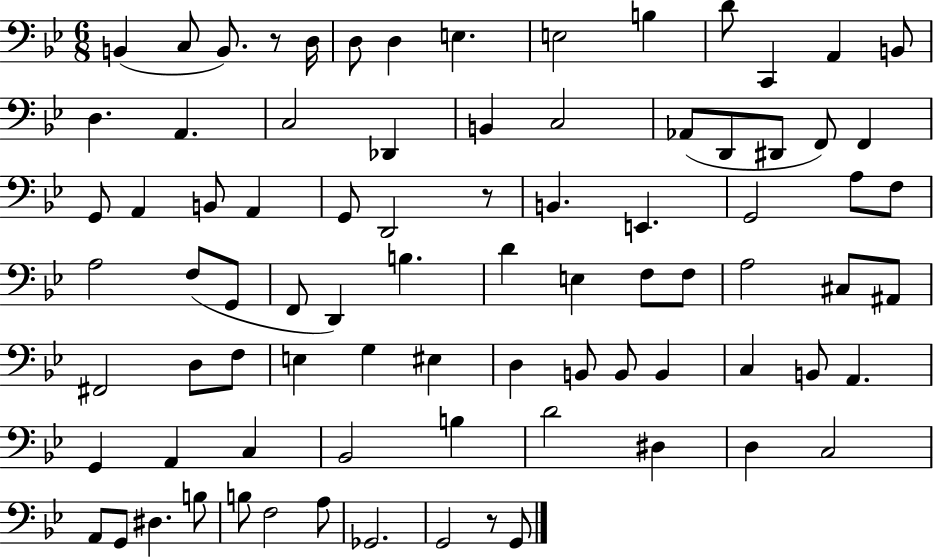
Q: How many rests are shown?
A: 3